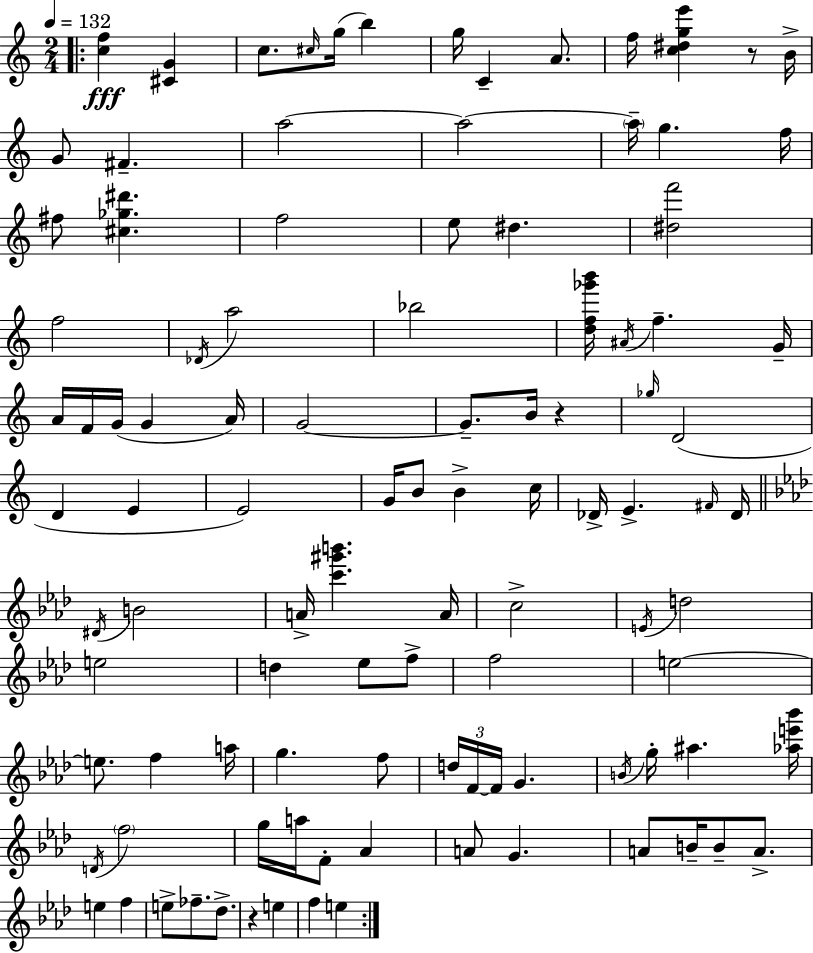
{
  \clef treble
  \numericTimeSignature
  \time 2/4
  \key c \major
  \tempo 4 = 132
  \repeat volta 2 { \bar ".|:" <c'' f''>4\fff <cis' g'>4 | c''8. \grace { cis''16 }( g''16 b''4) | g''16 c'4-- a'8. | f''16 <c'' dis'' g'' e'''>4 r8 b'16-> | \break g'8 fis'4.-- | a''2~ | a''2~ | \parenthesize a''16-- g''4. f''16 | \break fis''8 <cis'' ges'' dis'''>4. | f''2 | e''8 dis''4. | <dis'' f'''>2 | \break f''2 | \acciaccatura { des'16 } a''2 | bes''2 | <d'' f'' ges''' b'''>16 \acciaccatura { ais'16 } f''4.-- g'16-- | \break a'16 f'16 g'16( g'4 a'16) | g'2~ | g'8.-- b'16 r4 | \grace { ges''16 } d'2( | \break d'4 e'4 | e'2) | g'16 b'8 b'4-> c''16 | des'16-> e'4.-> \grace { fis'16 } des'16 | \break \bar "||" \break \key aes \major \acciaccatura { dis'16 } b'2 | a'16-> <c''' gis''' b'''>4. a'16 | c''2-> | \acciaccatura { e'16 } d''2 | \break e''2 | d''4 ees''8 f''8-> | f''2 | e''2~ | \break e''8. f''4 a''16 | g''4. f''8 | \tuplet 3/2 { d''16 f'16~ f'16 } g'4. | \acciaccatura { b'16 } g''16-. ais''4. <aes'' e''' bes'''>16 | \break \acciaccatura { d'16 } \parenthesize f''2 | g''16 a''16 f'8-. aes'4 | a'8 g'4. | a'8 b'16-- b'8-- a'8.-> | \break e''4 f''4 | e''8-> fes''8.-- des''8.-> | r4 e''4 | f''4 e''4 | \break }
}